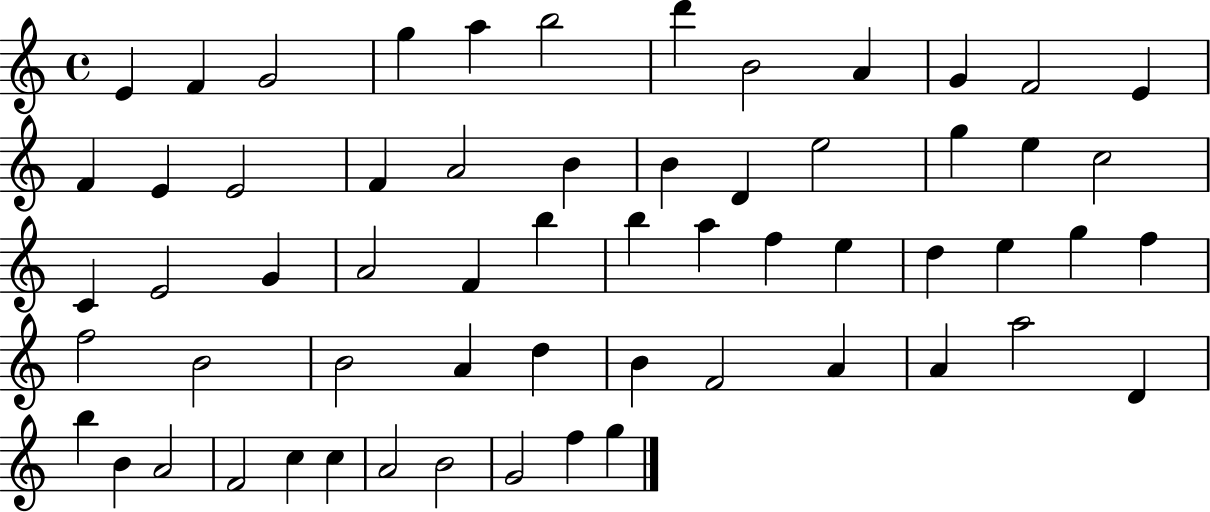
E4/q F4/q G4/h G5/q A5/q B5/h D6/q B4/h A4/q G4/q F4/h E4/q F4/q E4/q E4/h F4/q A4/h B4/q B4/q D4/q E5/h G5/q E5/q C5/h C4/q E4/h G4/q A4/h F4/q B5/q B5/q A5/q F5/q E5/q D5/q E5/q G5/q F5/q F5/h B4/h B4/h A4/q D5/q B4/q F4/h A4/q A4/q A5/h D4/q B5/q B4/q A4/h F4/h C5/q C5/q A4/h B4/h G4/h F5/q G5/q